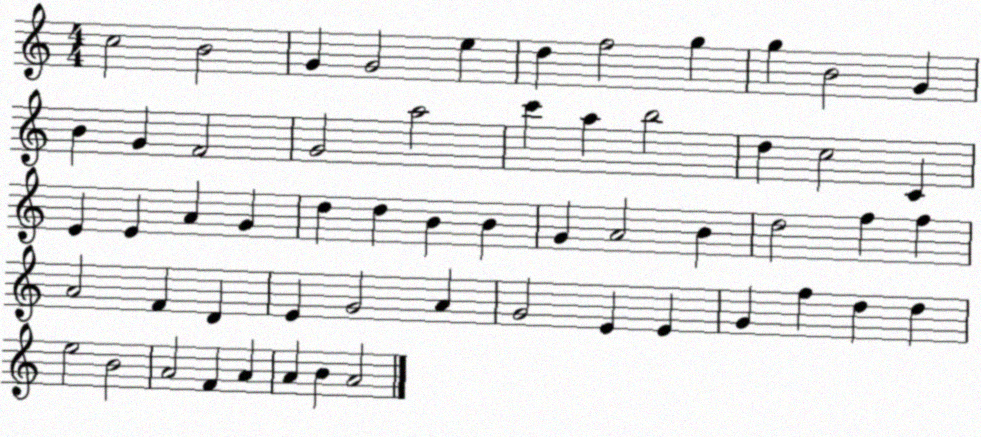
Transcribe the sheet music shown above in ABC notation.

X:1
T:
M:4/4
L:1/8
K:C
c4 B4 | G2 G4 e2 | d2 f4 g2 | g2 B4 G2 |
B2 G2 F4 | G4 a4 | c'2 a2 b4 | d2 c4 C2 |
E2 E2 A2 G2 | d2 d2 B2 B2 | G2 A4 B2 | d4 f2 f2 |
A4 F2 D2 | E2 G4 A2 | G4 E2 E2 | G2 f2 d2 d2 |
e4 B4 | A4 F2 A2 | A2 B2 A4 |]